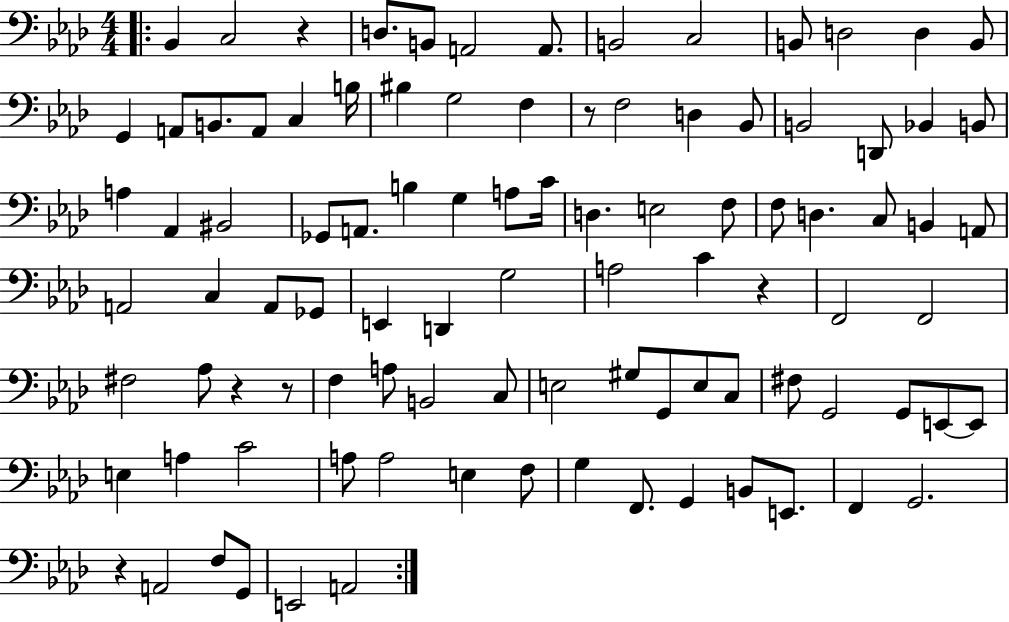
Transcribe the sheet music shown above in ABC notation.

X:1
T:
M:4/4
L:1/8
K:Ab clef=bass
|: B,,2 C,4 z2 | =D,3/2 =B,, =A,,4 =A,,3/2 | =B,,4 C,4 | =B,, =D,4 =D,2 =B,, |
G,,2 =A,, =B,,3/2 =A,, C,2 =B,/2 | ^B,2 G,4 F,2 | z F,4 =D,2 B,, | =B,,4 =D,, _B,,2 =B,, |
=A,2 _A,,2 ^B,,4 | _G,, =A,,3/2 =B,2 =G,2 =A, C/2 | =D,3 =E,4 F, | F, =D,3 C, =B,,2 =A,, |
=A,,4 C,2 =A,, _G,, | =E,,2 =D,,2 G,4 | =A,4 C2 z2 | F,,4 F,,4 |
^F,4 A, z2 z | F,2 =A, =B,,4 C, | =E,4 ^G, =G,, =E, C, | ^F, G,,4 G,, =E,,- =E,, |
=E,2 =A,2 C4 | =A, =A,4 =E,2 F, | G,2 F,,3/2 G,,2 =B,, =E,,3/2 | F,,2 G,,6 |
z2 =A,,4 F, G,, | =E,,4 =A,,4 :|